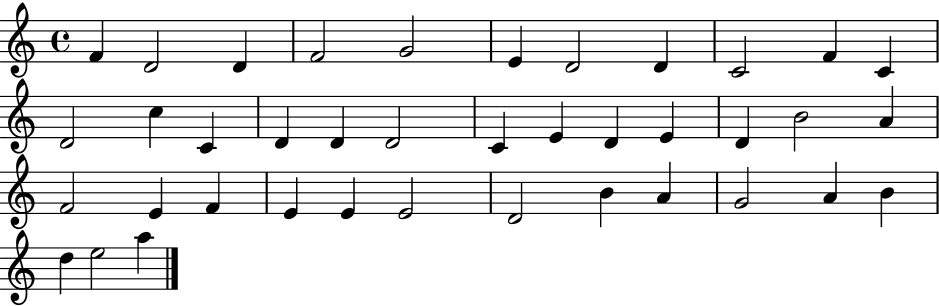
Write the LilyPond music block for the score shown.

{
  \clef treble
  \time 4/4
  \defaultTimeSignature
  \key c \major
  f'4 d'2 d'4 | f'2 g'2 | e'4 d'2 d'4 | c'2 f'4 c'4 | \break d'2 c''4 c'4 | d'4 d'4 d'2 | c'4 e'4 d'4 e'4 | d'4 b'2 a'4 | \break f'2 e'4 f'4 | e'4 e'4 e'2 | d'2 b'4 a'4 | g'2 a'4 b'4 | \break d''4 e''2 a''4 | \bar "|."
}